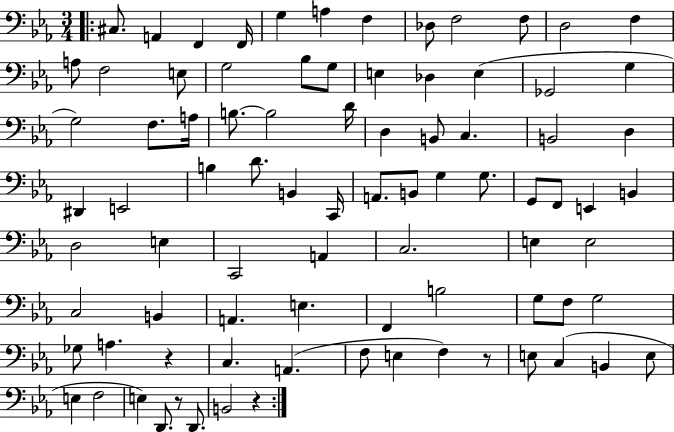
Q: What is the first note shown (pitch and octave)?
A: C#3